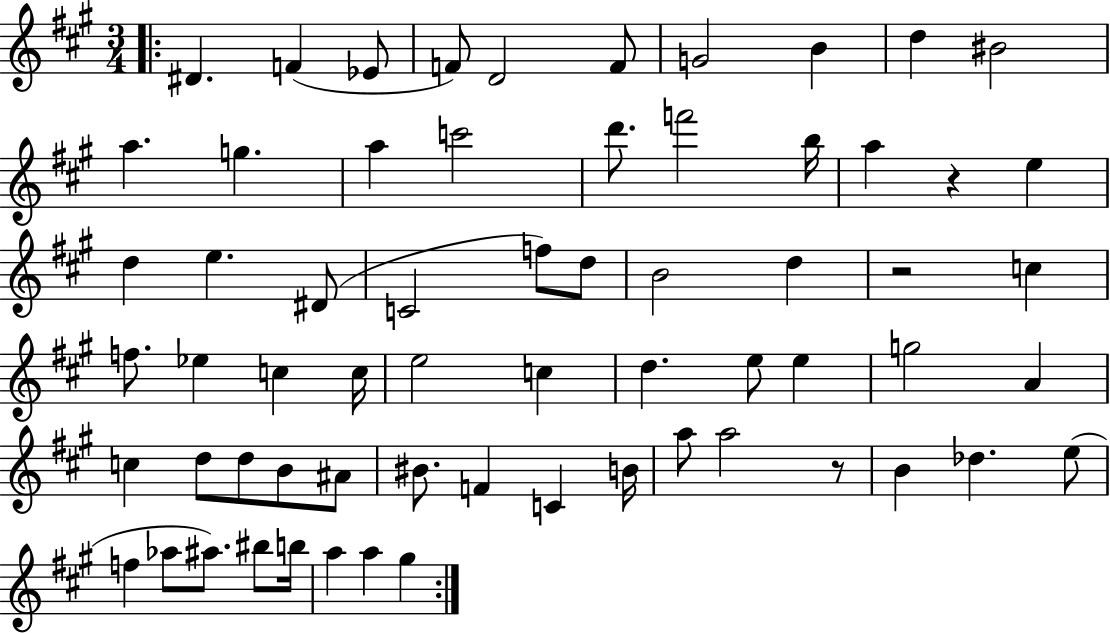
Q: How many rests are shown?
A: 3